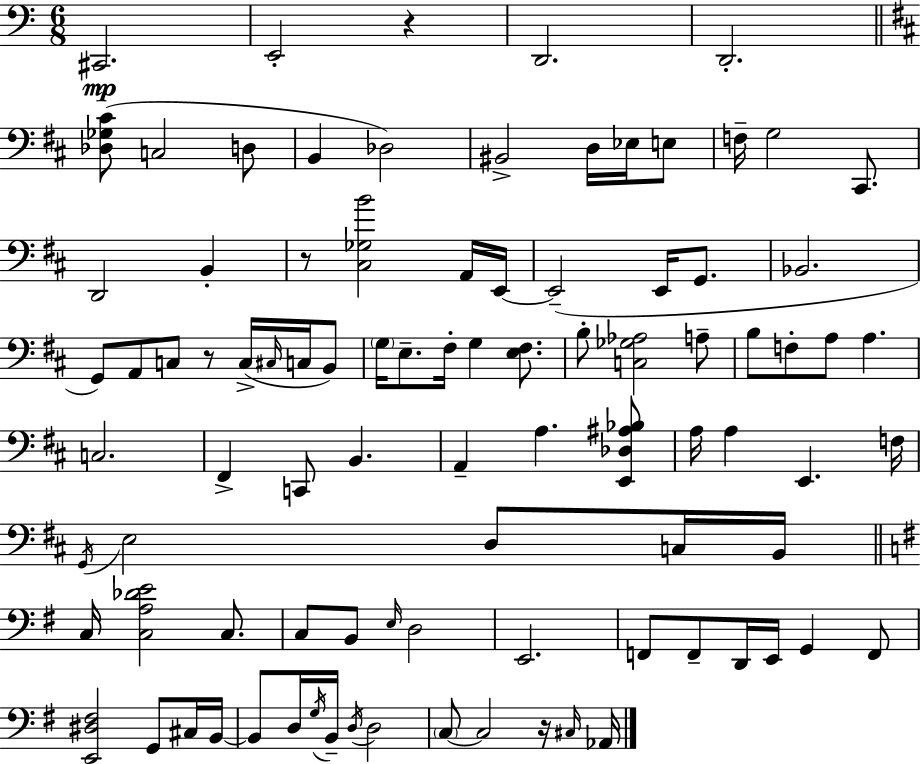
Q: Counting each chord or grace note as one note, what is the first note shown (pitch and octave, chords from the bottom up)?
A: C#2